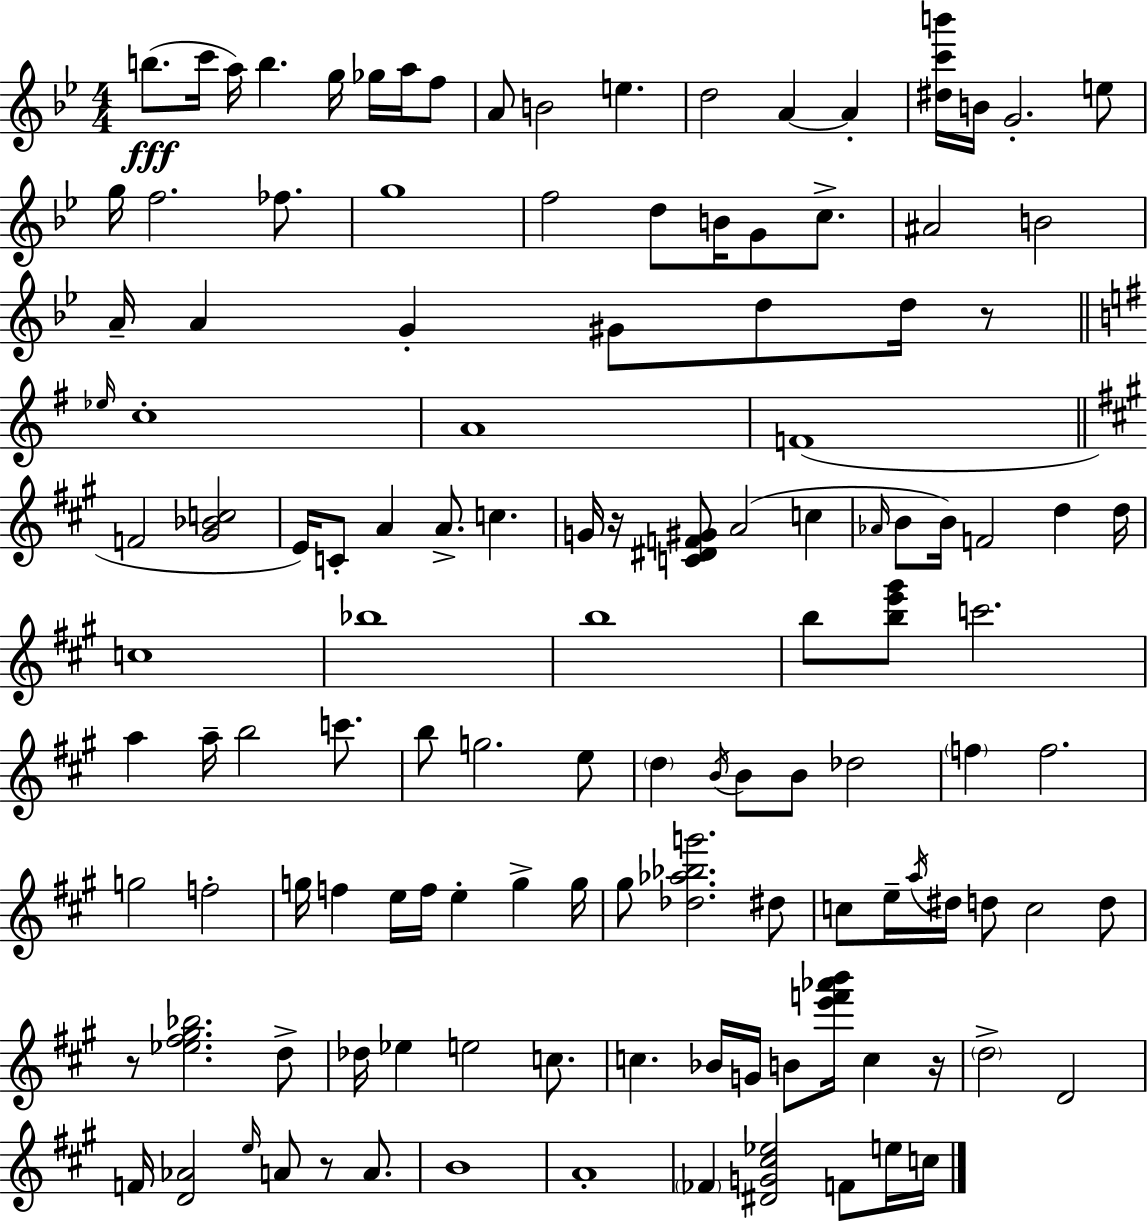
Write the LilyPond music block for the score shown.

{
  \clef treble
  \numericTimeSignature
  \time 4/4
  \key g \minor
  b''8.(\fff c'''16 a''16) b''4. g''16 ges''16 a''16 f''8 | a'8 b'2 e''4. | d''2 a'4~ a'4-. | <dis'' c''' b'''>16 b'16 g'2.-. e''8 | \break g''16 f''2. fes''8. | g''1 | f''2 d''8 b'16 g'8 c''8.-> | ais'2 b'2 | \break a'16-- a'4 g'4-. gis'8 d''8 d''16 r8 | \bar "||" \break \key g \major \grace { ees''16 } c''1-. | a'1 | f'1( | \bar "||" \break \key a \major f'2 <gis' bes' c''>2 | e'16) c'8-. a'4 a'8.-> c''4. | g'16 r16 <c' dis' f' gis'>8 a'2( c''4 | \grace { aes'16 } b'8 b'16) f'2 d''4 d''16 | \break c''1 | bes''1 | b''1 | b''8 <b'' e''' gis'''>8 c'''2. | \break a''4 a''16-- b''2 c'''8. | b''8 g''2. e''8 | \parenthesize d''4 \acciaccatura { b'16 } b'8 b'8 des''2 | \parenthesize f''4 f''2. | \break g''2 f''2-. | g''16 f''4 e''16 f''16 e''4-. g''4-> g''16 | gis''8 <des'' aes'' bes'' g'''>2. dis''8 | c''8 e''16-- \acciaccatura { a''16 } dis''16 d''8 c''2 d''8 | \break r8 <ees'' fis'' gis'' bes''>2. d''8-> | des''16 ees''4 e''2 c''8. | c''4. bes'16 g'16 b'8 <e''' f''' aes''' b'''>16 c''4 r16 | \parenthesize d''2-> d'2 | \break f'16 <d' aes'>2 \grace { e''16 } a'8 r8 a'8. | b'1 | a'1-. | \parenthesize fes'4 <dis' g' cis'' ees''>2 f'8 e''16 c''16 | \break \bar "|."
}